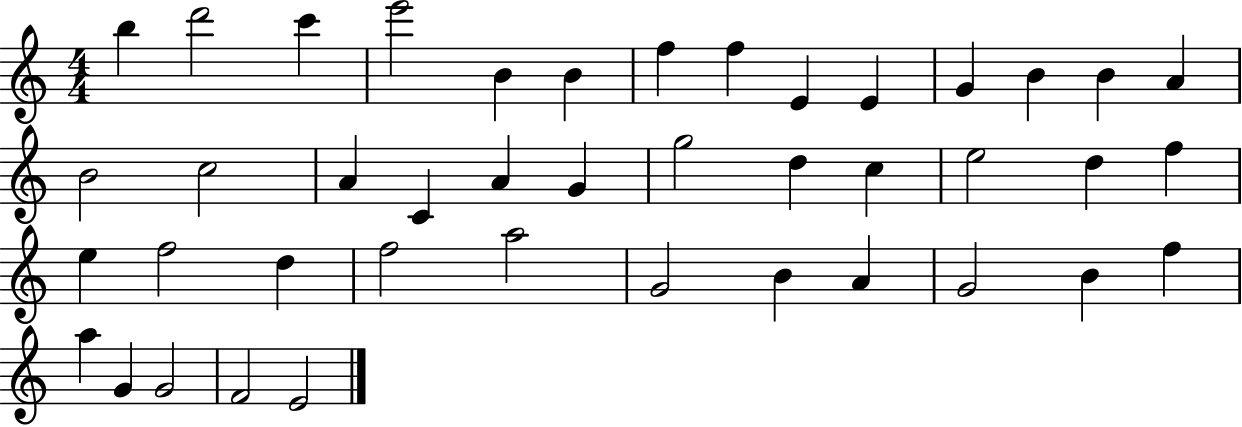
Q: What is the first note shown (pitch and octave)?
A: B5